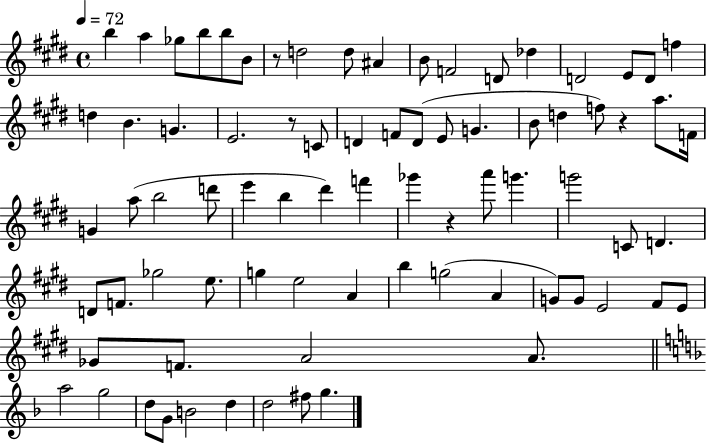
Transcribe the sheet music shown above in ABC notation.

X:1
T:
M:C
L:1/8
Q:1/4=72
K:E
b2 a2 _g b b B | z =d4 =d ^A2 | B =F4 =D _d2 | =D4 E =D =f2 |
=d2 B3 =G3 | E6 z =C | =D2 =F (=D E =G3 | B =d2 =f) z2 a3/2 =F/2 |
=G2 (a b4 =d' | e'2 b2 d'2) =f'2 | _g'2 z2 a' =g'3 | =g'4 =C =D3 |
=D =F3/2 _g4 e3/2 | =g2 e4 A2 | b2 (=g4 A2 | =G) =G E4 F E |
_G =F3/2 A4 A3/2 ||
K:F
a4 g4 | d G =B4 d2 | d4 ^f g3 |]